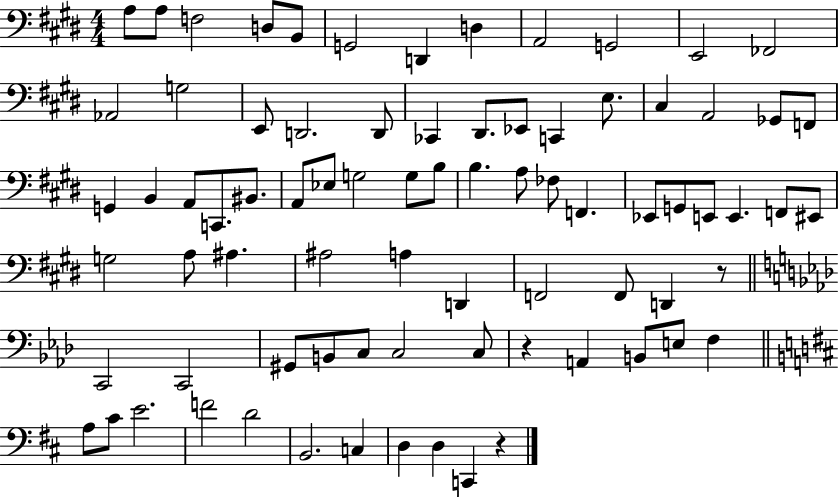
{
  \clef bass
  \numericTimeSignature
  \time 4/4
  \key e \major
  a8 a8 f2 d8 b,8 | g,2 d,4 d4 | a,2 g,2 | e,2 fes,2 | \break aes,2 g2 | e,8 d,2. d,8 | ces,4 dis,8. ees,8 c,4 e8. | cis4 a,2 ges,8 f,8 | \break g,4 b,4 a,8 c,8. bis,8. | a,8 ees8 g2 g8 b8 | b4. a8 fes8 f,4. | ees,8 g,8 e,8 e,4. f,8 eis,8 | \break g2 a8 ais4. | ais2 a4 d,4 | f,2 f,8 d,4 r8 | \bar "||" \break \key aes \major c,2 c,2 | gis,8 b,8 c8 c2 c8 | r4 a,4 b,8 e8 f4 | \bar "||" \break \key b \minor a8 cis'8 e'2. | f'2 d'2 | b,2. c4 | d4 d4 c,4 r4 | \break \bar "|."
}